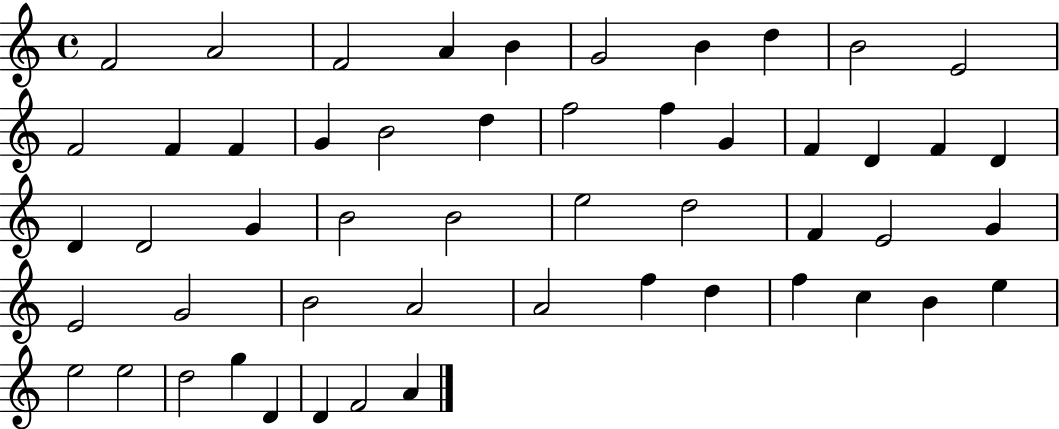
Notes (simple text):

F4/h A4/h F4/h A4/q B4/q G4/h B4/q D5/q B4/h E4/h F4/h F4/q F4/q G4/q B4/h D5/q F5/h F5/q G4/q F4/q D4/q F4/q D4/q D4/q D4/h G4/q B4/h B4/h E5/h D5/h F4/q E4/h G4/q E4/h G4/h B4/h A4/h A4/h F5/q D5/q F5/q C5/q B4/q E5/q E5/h E5/h D5/h G5/q D4/q D4/q F4/h A4/q